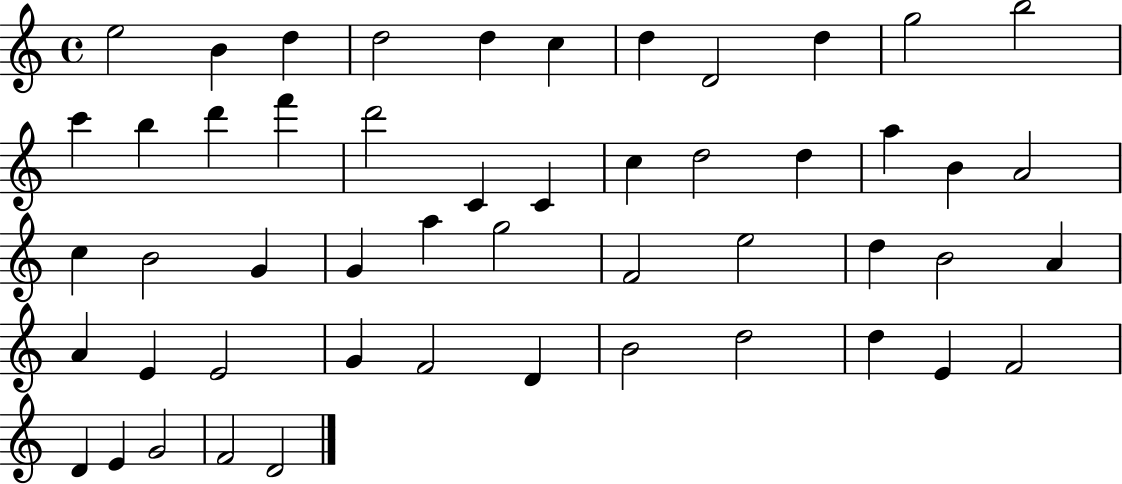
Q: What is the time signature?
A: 4/4